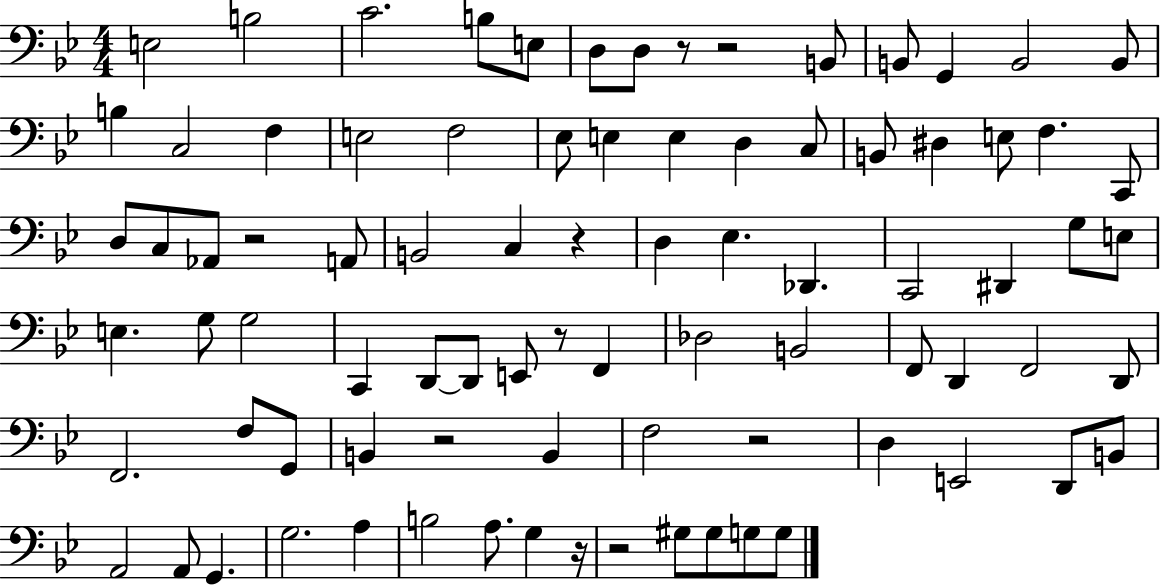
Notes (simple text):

E3/h B3/h C4/h. B3/e E3/e D3/e D3/e R/e R/h B2/e B2/e G2/q B2/h B2/e B3/q C3/h F3/q E3/h F3/h Eb3/e E3/q E3/q D3/q C3/e B2/e D#3/q E3/e F3/q. C2/e D3/e C3/e Ab2/e R/h A2/e B2/h C3/q R/q D3/q Eb3/q. Db2/q. C2/h D#2/q G3/e E3/e E3/q. G3/e G3/h C2/q D2/e D2/e E2/e R/e F2/q Db3/h B2/h F2/e D2/q F2/h D2/e F2/h. F3/e G2/e B2/q R/h B2/q F3/h R/h D3/q E2/h D2/e B2/e A2/h A2/e G2/q. G3/h. A3/q B3/h A3/e. G3/q R/s R/h G#3/e G#3/e G3/e G3/e